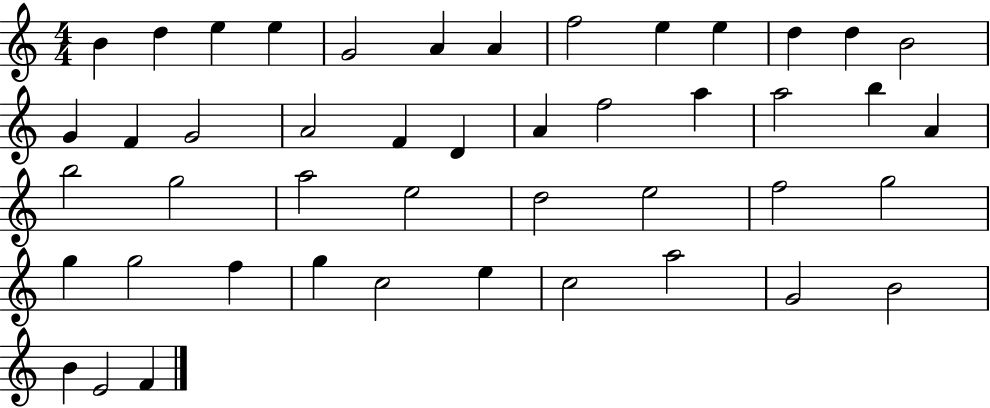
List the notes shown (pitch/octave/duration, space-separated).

B4/q D5/q E5/q E5/q G4/h A4/q A4/q F5/h E5/q E5/q D5/q D5/q B4/h G4/q F4/q G4/h A4/h F4/q D4/q A4/q F5/h A5/q A5/h B5/q A4/q B5/h G5/h A5/h E5/h D5/h E5/h F5/h G5/h G5/q G5/h F5/q G5/q C5/h E5/q C5/h A5/h G4/h B4/h B4/q E4/h F4/q